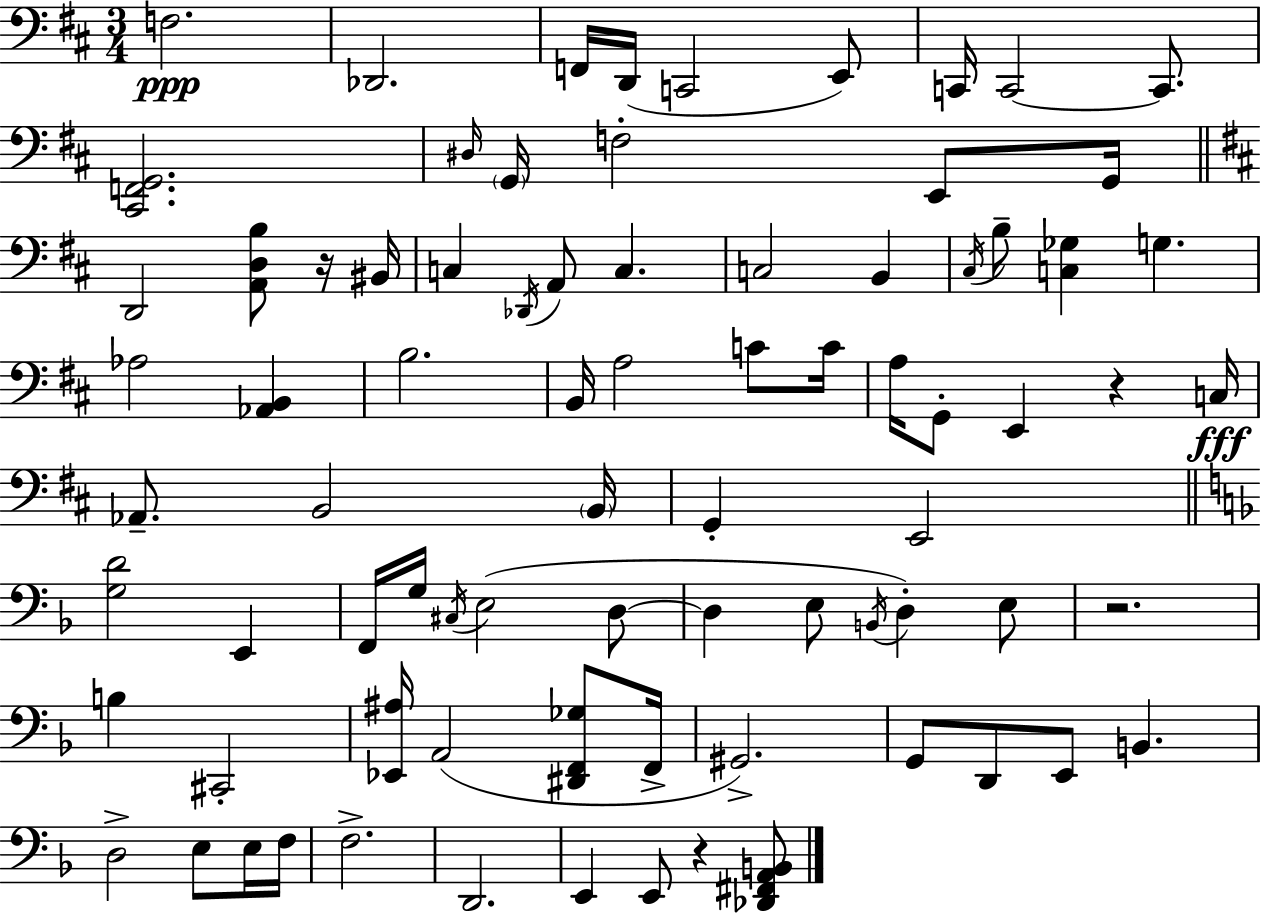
X:1
T:
M:3/4
L:1/8
K:D clef=bass
!ppp!=F,6 | _D,,6 | =F,,/2 (D,,/2 =C,,4 E,,) | =C,,/2 =C,,4- =C,,3/2 |
[C,,=F,,G,,]6 | {^D,/2} G,,/2 .=F,4 E,, G,,/2 ||
K:D clef=bass
D,,4 [A,,D,B,] z/2 ^B,,/2 | =C,2 {/_D,,/2} A,, =C,3 | =C,4 B,,2 | {/C,/2} !tenuto!B, [=C,_G,]2 =G,3 |
_A,4 [_A,,B,,]2 | B,6 | B,,/2 A,4 =C =C/2 | A,/2 .G,, E,,2 z2 !fff!=C,/2 |
!tenuto!_A,,3/2 B,,4 B,,/2 | .G,,2 E,,4 ||
K:F clef=bass
[G,D]4 E,,2 | F,,/2 G,/2 {/^C,/2} (E,4 D,- | D,2 E, {/=B,,/2} .D,2) E, | z6 |
=B,2 .^C,,4 | [_E,,^A,]/2 (=A,,4 [^D,,F,,_G,] !accent!F,,/2 | !accent!^G,,6) | G,, D,, E,, =B,,3 |
!accent!D,4 E, E,/2 F,/2 | !accent!F,6 | D,,6 | E,,2 E,, z2 [_D,,^F,,A,,=B,,] |]